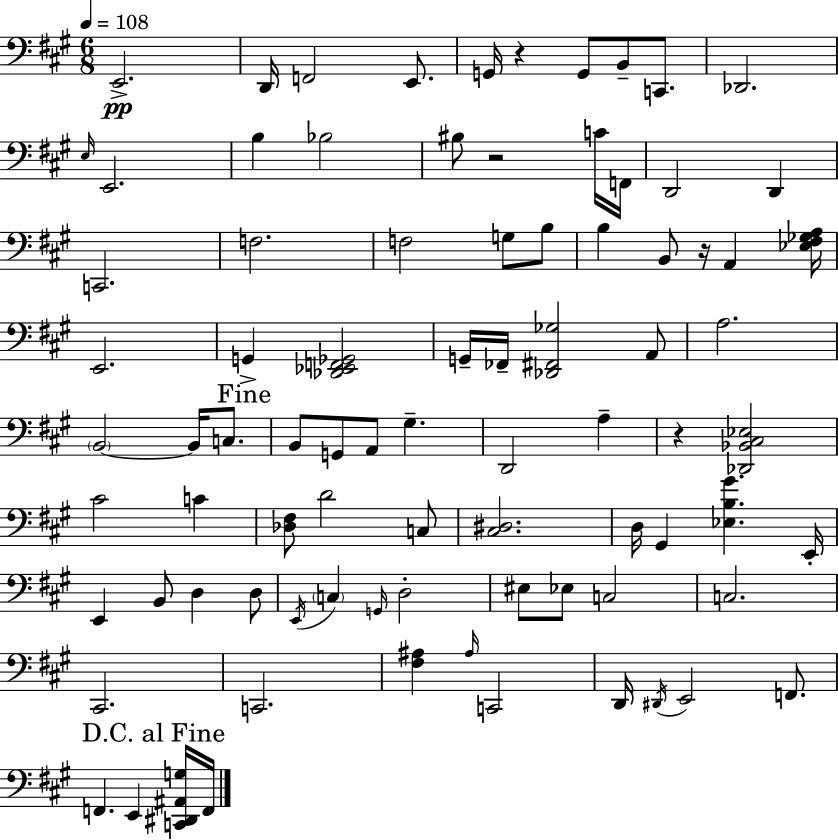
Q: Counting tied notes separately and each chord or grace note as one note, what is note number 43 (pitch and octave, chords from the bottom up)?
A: D2